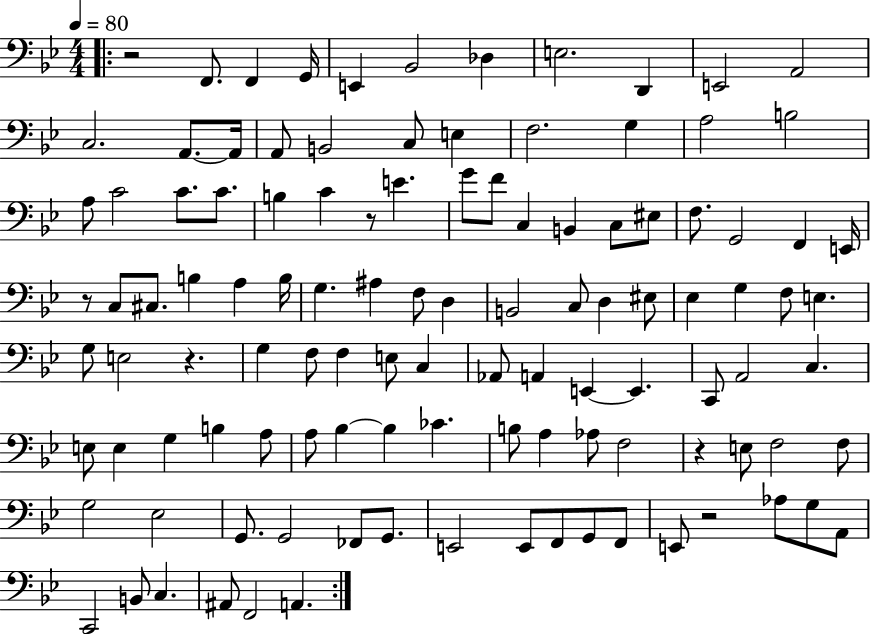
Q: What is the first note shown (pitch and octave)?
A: F2